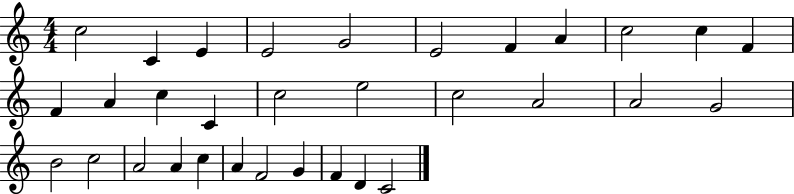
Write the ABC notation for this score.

X:1
T:
M:4/4
L:1/8
K:C
c4 C2 E2 | E4 G4 | E4 F2 A2 | c4 c2 F2 |
F2 A2 c2 C2 | c4 e4 | c4 A4 | A4 G4 |
B4 c4 | A4 A2 c2 | A2 F4 G2 | F2 D2 C4 |]